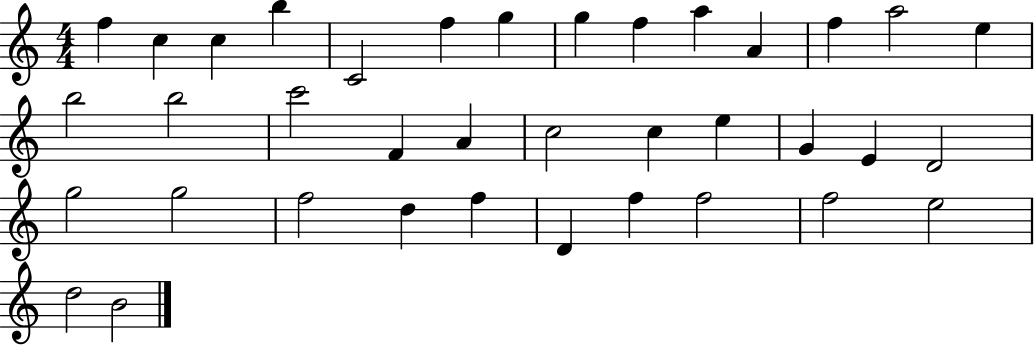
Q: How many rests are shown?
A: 0